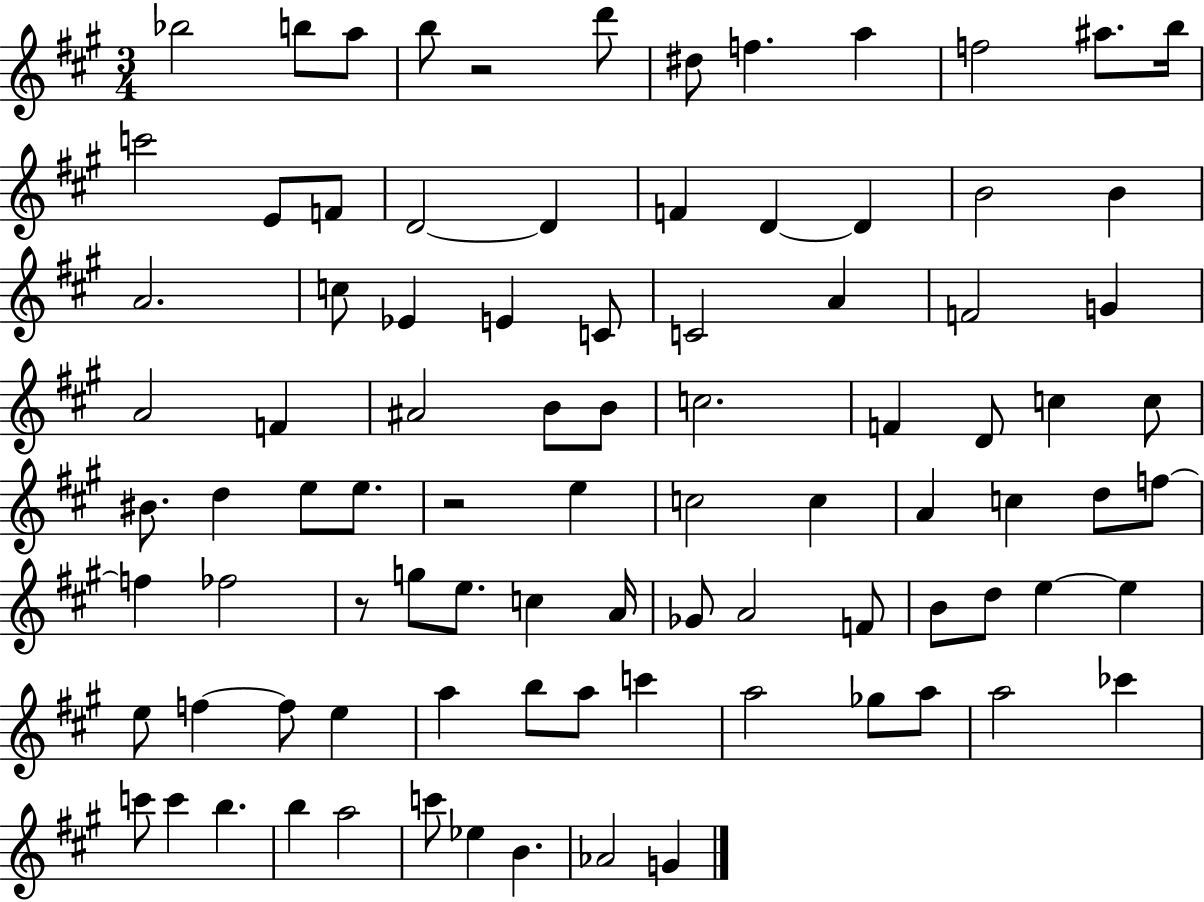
{
  \clef treble
  \numericTimeSignature
  \time 3/4
  \key a \major
  bes''2 b''8 a''8 | b''8 r2 d'''8 | dis''8 f''4. a''4 | f''2 ais''8. b''16 | \break c'''2 e'8 f'8 | d'2~ d'4 | f'4 d'4~ d'4 | b'2 b'4 | \break a'2. | c''8 ees'4 e'4 c'8 | c'2 a'4 | f'2 g'4 | \break a'2 f'4 | ais'2 b'8 b'8 | c''2. | f'4 d'8 c''4 c''8 | \break bis'8. d''4 e''8 e''8. | r2 e''4 | c''2 c''4 | a'4 c''4 d''8 f''8~ | \break f''4 fes''2 | r8 g''8 e''8. c''4 a'16 | ges'8 a'2 f'8 | b'8 d''8 e''4~ e''4 | \break e''8 f''4~ f''8 e''4 | a''4 b''8 a''8 c'''4 | a''2 ges''8 a''8 | a''2 ces'''4 | \break c'''8 c'''4 b''4. | b''4 a''2 | c'''8 ees''4 b'4. | aes'2 g'4 | \break \bar "|."
}